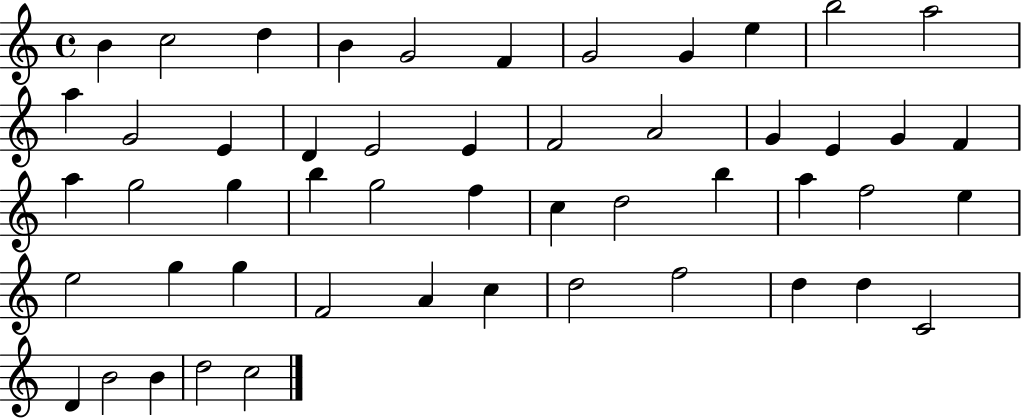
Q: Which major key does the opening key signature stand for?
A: C major